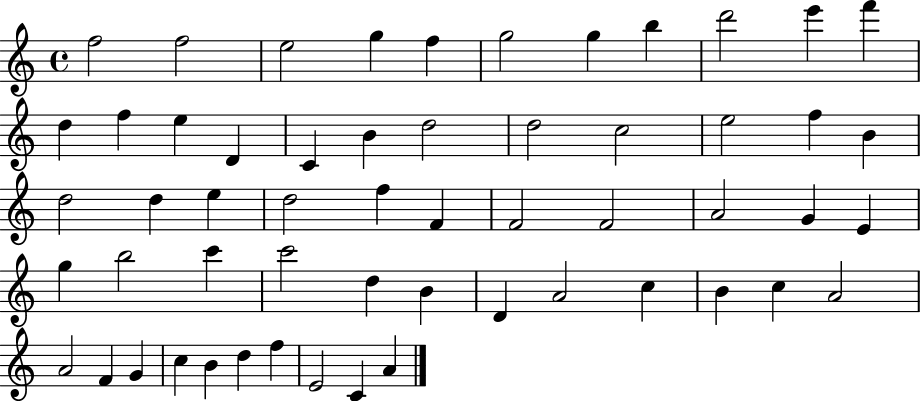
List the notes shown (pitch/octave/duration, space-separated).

F5/h F5/h E5/h G5/q F5/q G5/h G5/q B5/q D6/h E6/q F6/q D5/q F5/q E5/q D4/q C4/q B4/q D5/h D5/h C5/h E5/h F5/q B4/q D5/h D5/q E5/q D5/h F5/q F4/q F4/h F4/h A4/h G4/q E4/q G5/q B5/h C6/q C6/h D5/q B4/q D4/q A4/h C5/q B4/q C5/q A4/h A4/h F4/q G4/q C5/q B4/q D5/q F5/q E4/h C4/q A4/q